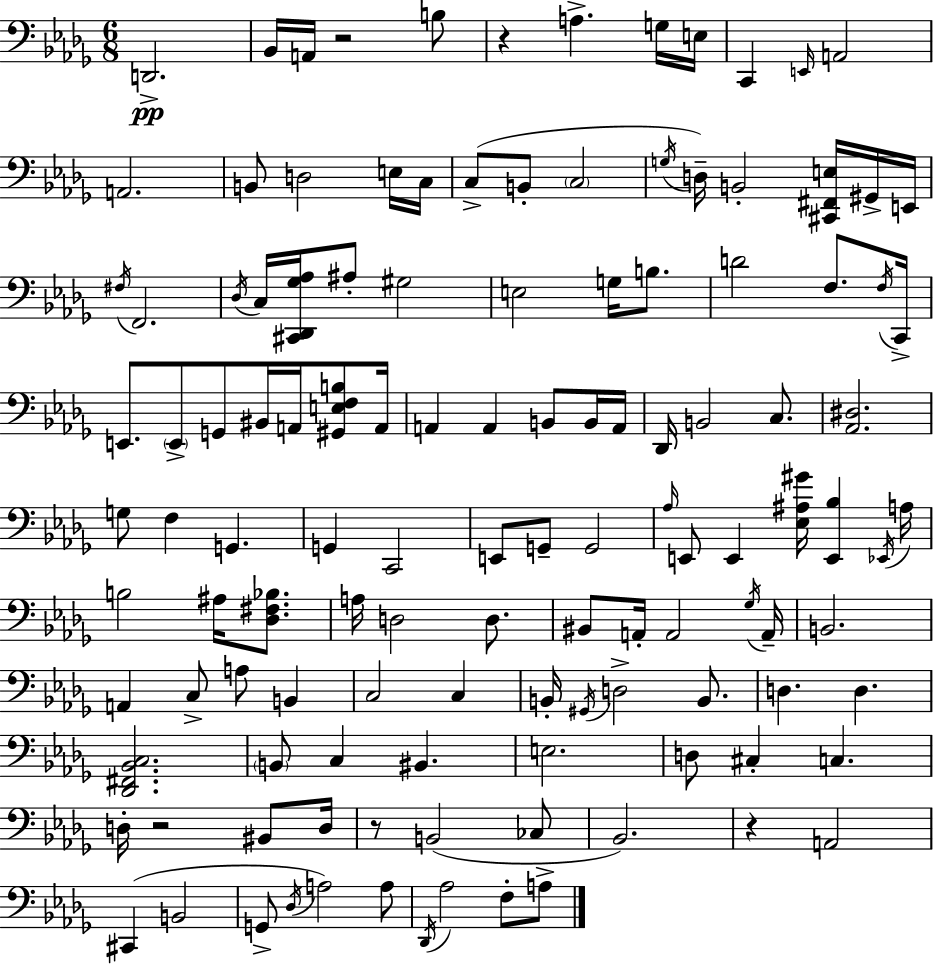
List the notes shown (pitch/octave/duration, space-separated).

D2/h. Bb2/s A2/s R/h B3/e R/q A3/q. G3/s E3/s C2/q {E2/s} A2/h A2/h. B2/e D3/h E3/s C3/s C3/e B2/e C3/h {G3/s} D3/s B2/h [C#2,F#2,E3]/s G#2/s E2/s {F#3/s} F2/h. {Db3/s} C3/s [C#2,Db2,Gb3,Ab3]/s A#3/e G#3/h E3/h G3/s B3/e. D4/h F3/e. {F3/s} C2/s E2/e. E2/e G2/e B#2/s A2/s [G#2,E3,F3,B3]/e A2/s A2/q A2/q B2/e B2/s A2/s Db2/s B2/h C3/e. [Ab2,D#3]/h. G3/e F3/q G2/q. G2/q C2/h E2/e G2/e G2/h {Ab3/s} E2/e E2/q [Eb3,A#3,G#4]/s [E2,Bb3]/q {Eb2/s} A3/s B3/h A#3/s [Db3,F#3,Bb3]/e. A3/s D3/h D3/e. B#2/e A2/s A2/h {Gb3/s} A2/s B2/h. A2/q C3/e A3/e B2/q C3/h C3/q B2/s {G#2/s} D3/h B2/e. D3/q. D3/q. [Db2,F#2,Bb2,C3]/h. B2/e C3/q B#2/q. E3/h. D3/e C#3/q C3/q. D3/s R/h B#2/e D3/s R/e B2/h Cb3/e Bb2/h. R/q A2/h C#2/q B2/h G2/e {Db3/s} A3/h A3/e {Db2/s} Ab3/h F3/e A3/e